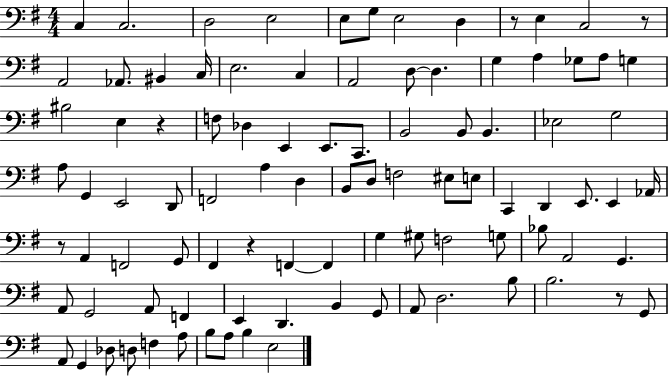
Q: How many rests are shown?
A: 6